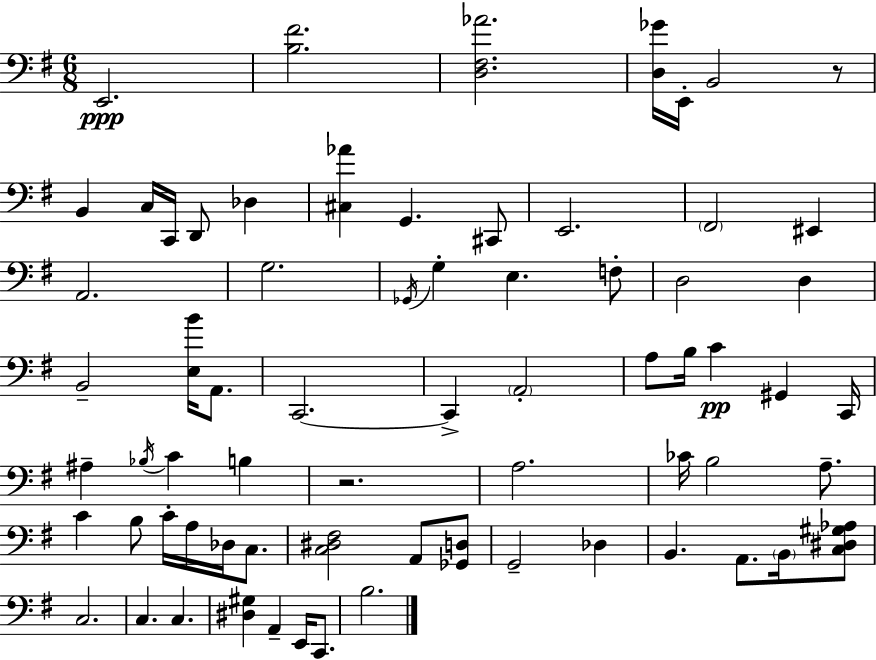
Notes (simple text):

E2/h. [B3,F#4]/h. [D3,F#3,Ab4]/h. [D3,Gb4]/s E2/s B2/h R/e B2/q C3/s C2/s D2/e Db3/q [C#3,Ab4]/q G2/q. C#2/e E2/h. F#2/h E#2/q A2/h. G3/h. {Gb2/s} G3/q E3/q. F3/e D3/h D3/q B2/h [E3,B4]/s A2/e. C2/h. C2/q A2/h A3/e B3/s C4/q G#2/q C2/s A#3/q {Bb3/s} C4/q B3/q R/h. A3/h. Cb4/s B3/h A3/e. C4/q B3/e C4/s A3/s Db3/s C3/e. [C3,D#3,F#3]/h A2/e [Gb2,D3]/e G2/h Db3/q B2/q. A2/e. B2/s [C3,D#3,G#3,Ab3]/e C3/h. C3/q. C3/q. [D#3,G#3]/q A2/q E2/s C2/e. B3/h.